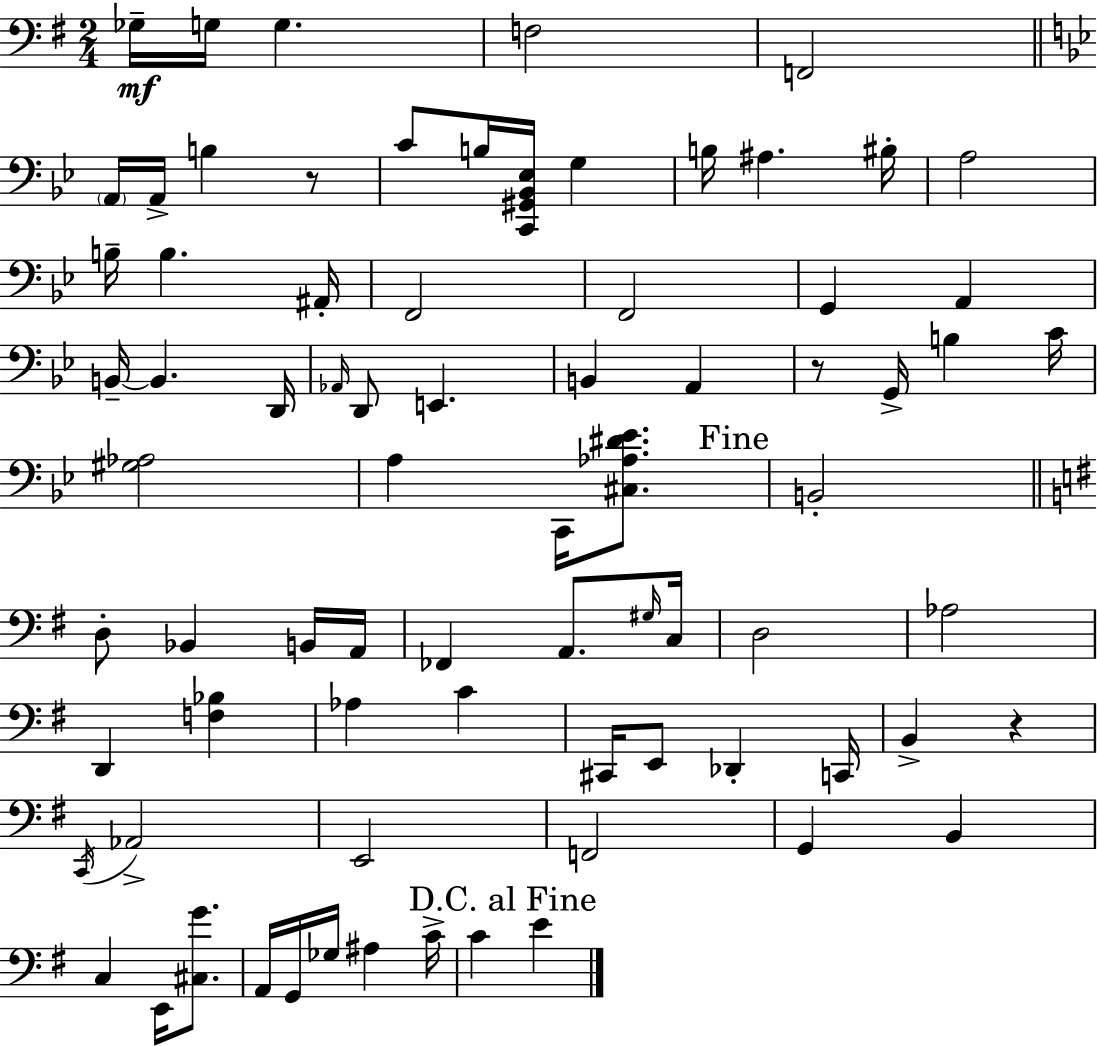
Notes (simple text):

Gb3/s G3/s G3/q. F3/h F2/h A2/s A2/s B3/q R/e C4/e B3/s [C2,G#2,Bb2,Eb3]/s G3/q B3/s A#3/q. B#3/s A3/h B3/s B3/q. A#2/s F2/h F2/h G2/q A2/q B2/s B2/q. D2/s {Ab2/s} D2/e E2/q. B2/q A2/q R/e G2/s B3/q C4/s [G#3,Ab3]/h A3/q C2/s [C#3,Ab3,D#4,Eb4]/e. B2/h D3/e Bb2/q B2/s A2/s Fb2/q A2/e. {G#3/s} C3/s D3/h Ab3/h D2/q [F3,Bb3]/q Ab3/q C4/q C#2/s E2/e Db2/q C2/s B2/q R/q {C2/s} Ab2/h E2/h F2/h G2/q B2/q C3/q E2/s [C#3,G4]/e. A2/s G2/s Gb3/s A#3/q C4/s C4/q E4/q